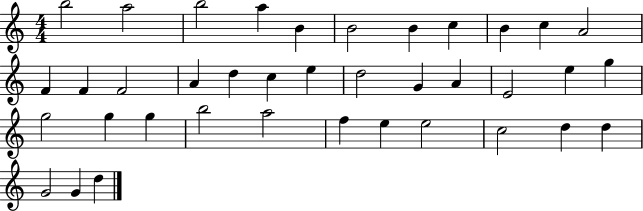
{
  \clef treble
  \numericTimeSignature
  \time 4/4
  \key c \major
  b''2 a''2 | b''2 a''4 b'4 | b'2 b'4 c''4 | b'4 c''4 a'2 | \break f'4 f'4 f'2 | a'4 d''4 c''4 e''4 | d''2 g'4 a'4 | e'2 e''4 g''4 | \break g''2 g''4 g''4 | b''2 a''2 | f''4 e''4 e''2 | c''2 d''4 d''4 | \break g'2 g'4 d''4 | \bar "|."
}